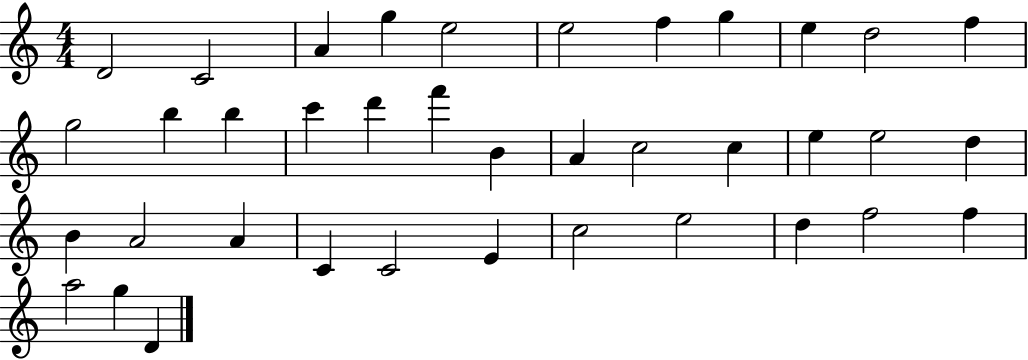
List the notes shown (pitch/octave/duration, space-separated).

D4/h C4/h A4/q G5/q E5/h E5/h F5/q G5/q E5/q D5/h F5/q G5/h B5/q B5/q C6/q D6/q F6/q B4/q A4/q C5/h C5/q E5/q E5/h D5/q B4/q A4/h A4/q C4/q C4/h E4/q C5/h E5/h D5/q F5/h F5/q A5/h G5/q D4/q